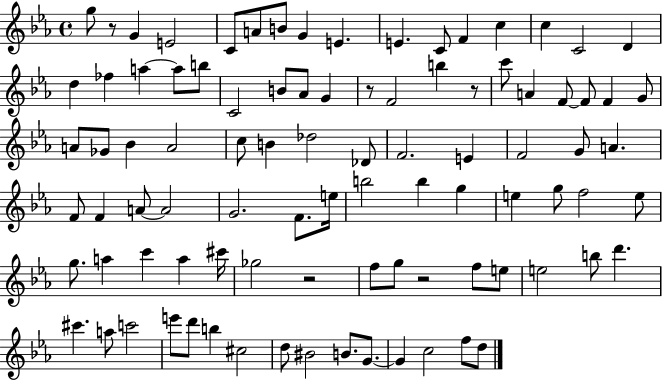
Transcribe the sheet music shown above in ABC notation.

X:1
T:
M:C
L:1/8
K:Eb
g z G2 =E4 | C =A =B G2 =E3 | =E3 C F2 c2 | c2 C4 D2 |
d2 _f2 =a2- =a =b | C4 =B A G2 | z F4 =b2 z | c' =A2 F- F F2 G |
=A _G B2 =A4 | c =B2 _d4 _D | F6 =E2 | F4 G =A3 |
F F2 =A- =A4 | G6 F3/2 =e/2 | =b4 =b2 g2 | =e2 g f4 =e |
g3/2 =a2 c'2 =a2 ^c'/2 | _g4 z4 | f g z4 f =e | =e4 =b d'3 |
^c'3 =a =c'4 | =e' d' =b2 ^c4 | d ^B4 =B3/2 G3/2- | G2 c4 f d |]